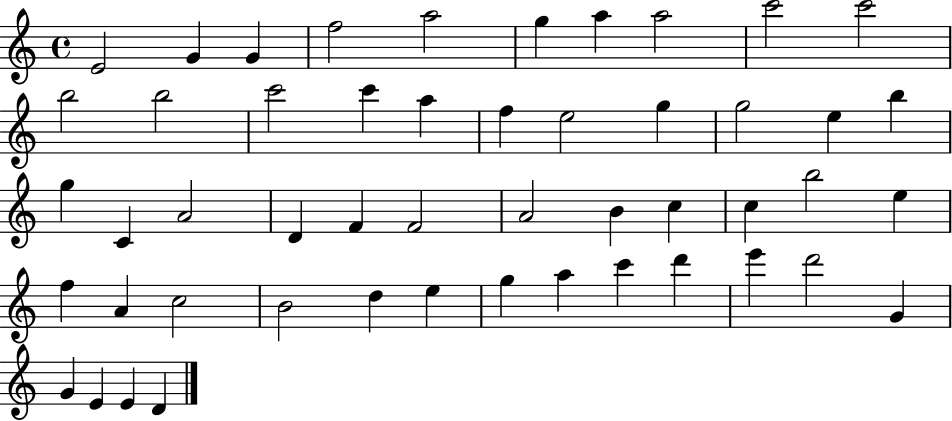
X:1
T:
M:C
L:1/8
K:C
E4 G2 G2 | f4 a4 | g2 a2 a4 | c'4 c'4 |
b4 b4 | c'4 c'2 a2 | f2 e4 g2 | g4 e2 b2 |
g2 C2 A4 | D2 F2 F4 | A4 B2 c2 | c2 b4 e2 |
f2 A2 c4 | B4 d2 e2 | g2 a2 c'2 d'2 | e'2 d'4 G2 |
G2 E2 E2 D2 |]